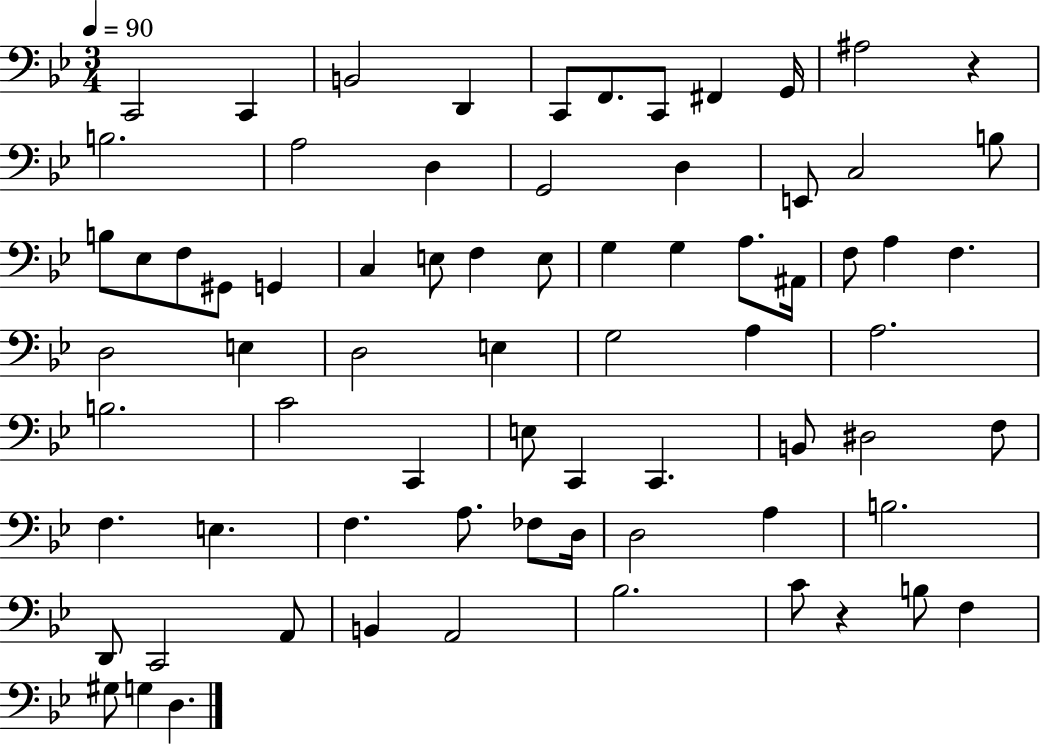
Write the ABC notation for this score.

X:1
T:
M:3/4
L:1/8
Q:1/4=90
K:Bb clef=bass
C,,4 C,,2 | =B,,4 D,,2 | C,, F,,3/2 C,, ^F,,2 G,,/2 | ^A,4 z2 |
=B,6 | A,4 D,2 | G,,4 D,2 | =E,, C,4 =B, |
=B, E, F, ^G,, =G,,2 | C,2 =E, F,2 =E, | G,2 G,2 A,3/2 ^A,,/2 | F, A,2 F,3 |
D,4 =E,2 | D,4 =E,2 | G,4 A,2 | A,6 |
=B,6 | C4 C,,2 | =E, C,,2 C,,3 | =B,, ^D,4 F, |
F,3 =E,3 | F,3 A,3/2 _F, D,/2 | D,4 A,2 | =B,6 |
D,, C,,4 A,, | =B,,2 A,,4 | B,6 | C z2 =B, F,2 |
^G, =G,2 D,3 |]